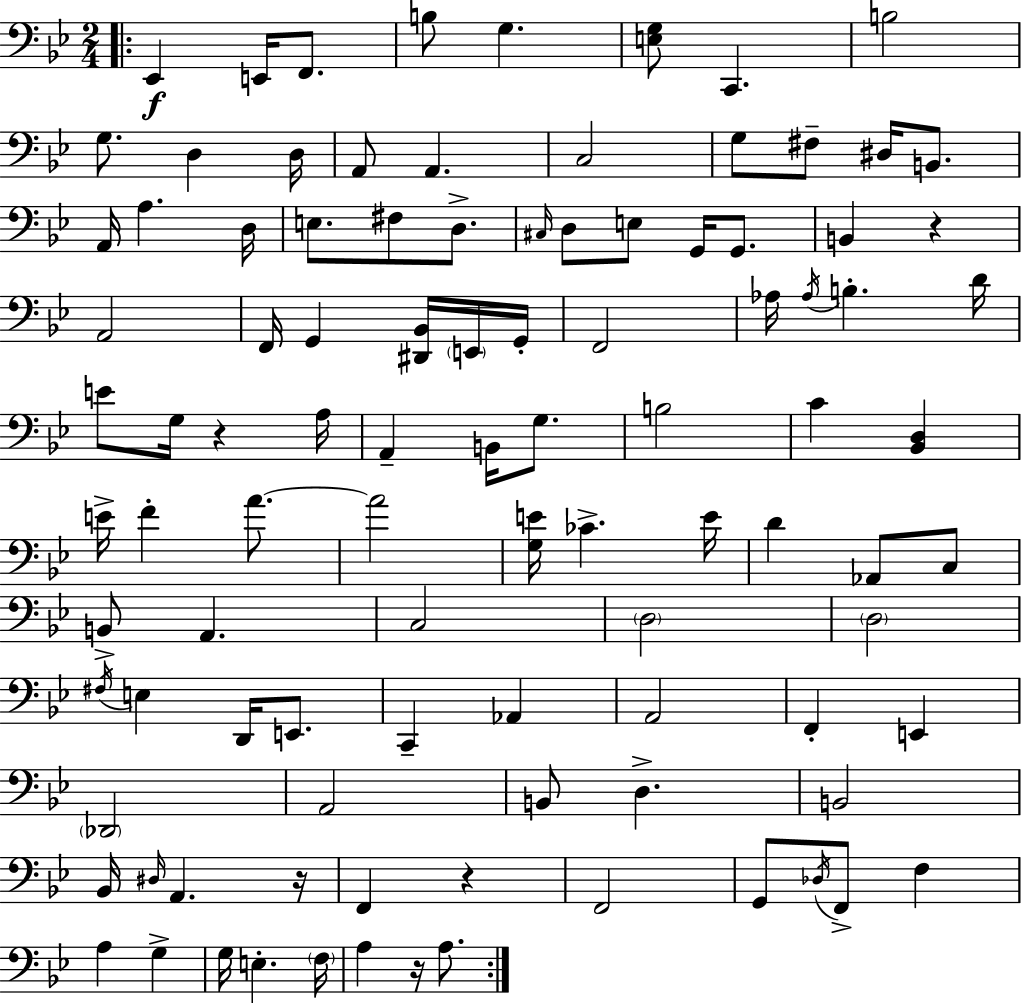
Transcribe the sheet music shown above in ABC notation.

X:1
T:
M:2/4
L:1/8
K:Gm clef=bass
|: !f!E,,2 =E,,/2 F,,3/2 | =B, G,3 | [=E,G,] C,,3 | =B,4 |
G,3/2 D,2 D,/2 | A,, A,,3 | C,4 | G, !tenuto!^F, ^D,/2 =B,,3/2 |
A,,/2 A,3 D,/2 | =E,3/2 ^F, !accent!D,3/2 | {^C,/2} D, =E, G,,/2 G,,3/2 | =B,,2 z2 |
A,,4 | F,,/2 G,,2 [^D,,B,,]/2 =E,,/2 .G,,/2 | F,,4 | _A,/2 {/_A,/2} .=B,3 D/2 |
=E G,/2 z2 A,/2 | !tenuto!A,,2 =B,,/2 G,3/2 | =B,4 | C2 [B,,D,]2 |
!accent!=E/2 .F2 A3/2- | A4 | [G,=E]/2 !accent!_C3 =E/2 | D2 _A,, C, |
!accent!=B,, A,,3 | C,4 | D,4 | D,4 |
{/^F,/2} =E,2 D,,/2 =E,,3/2 | !tenuto!C,,2 _A,,2 | A,,4 | .F,,2 =E,,2 |
_D,,4 | A,,4 | =B,, !accent!D,3 | =B,,4 |
B,,/2 {^D,/2} A,,3 z/2 | F,,2 z2 | F,,4 | G,, {/_D,/2} !accent!F,, F,2 |
A,2 !accent!G,2 | G,/2 .=E,3 F,/2 | A,2 z/2 A,3/2 :|